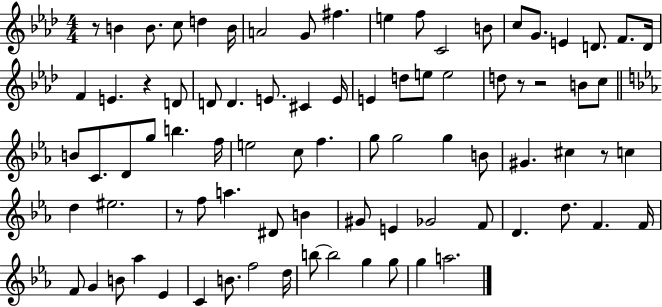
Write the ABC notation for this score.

X:1
T:
M:4/4
L:1/8
K:Ab
z =B2 =B3/2 c =d2 =B/2 | =A4 G ^f3 | =e2 f C4 =B | c G3/2 =E2 =D3/2 F3/2 =D/2 |
F2 =E3 z2 =D | =D =D3 =E3/2 ^C2 =E/2 | =E2 =d =e =e4 | =d z z4 =B c ||
K:Cm
=B C3/2 D g =b3 f/2 | =e4 c f3 | g g4 g2 =B | ^G3 ^c2 z =c2 |
d2 ^e6 | z f =a3 ^D =B2 | ^G =E2 _G4 F | D3 d3/2 F3 F/2 |
F G2 =B a2 E2 | C2 =B3/2 f4 d/2 | =b- =b4 g2 g | g2 =a6 |]